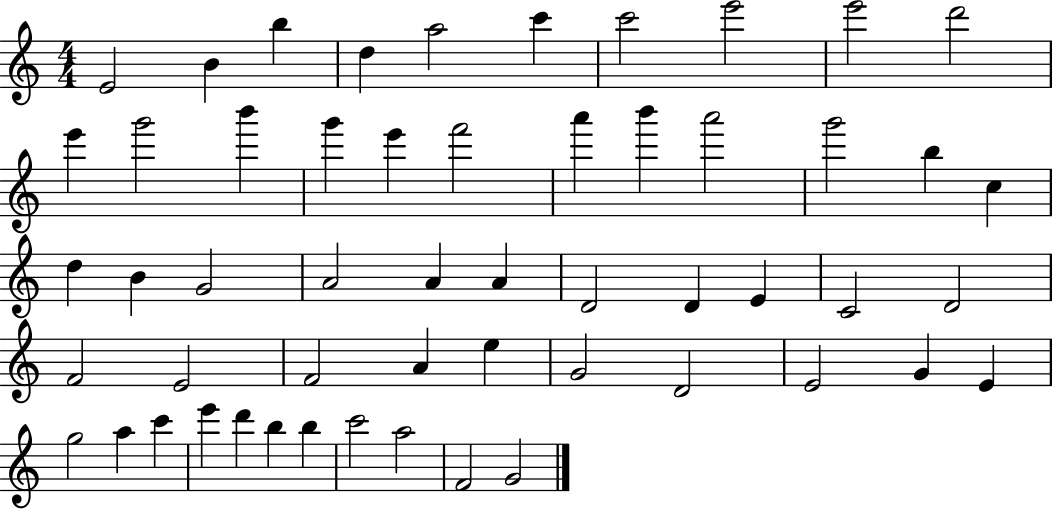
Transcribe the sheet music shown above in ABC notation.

X:1
T:
M:4/4
L:1/8
K:C
E4 B2 b2 | d2 a4 c'2 | c'4 e'4 | e'4 d'4 |
e'2 g'4 b'2 | g'2 e'2 f'4 | a'2 b'2 a'4 | g'4 b2 c2 |
d2 B2 G4 | A4 A2 A2 | D4 D2 E2 | C4 D4 |
F4 E4 | F4 A2 e2 | G4 D4 | E4 G2 E2 |
g4 a2 c'2 | e'2 d'2 b2 b2 | c'4 a4 | F4 G4 |]